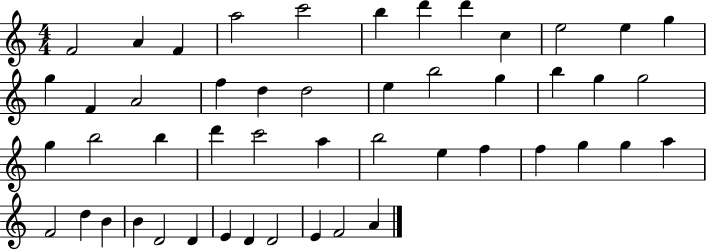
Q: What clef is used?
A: treble